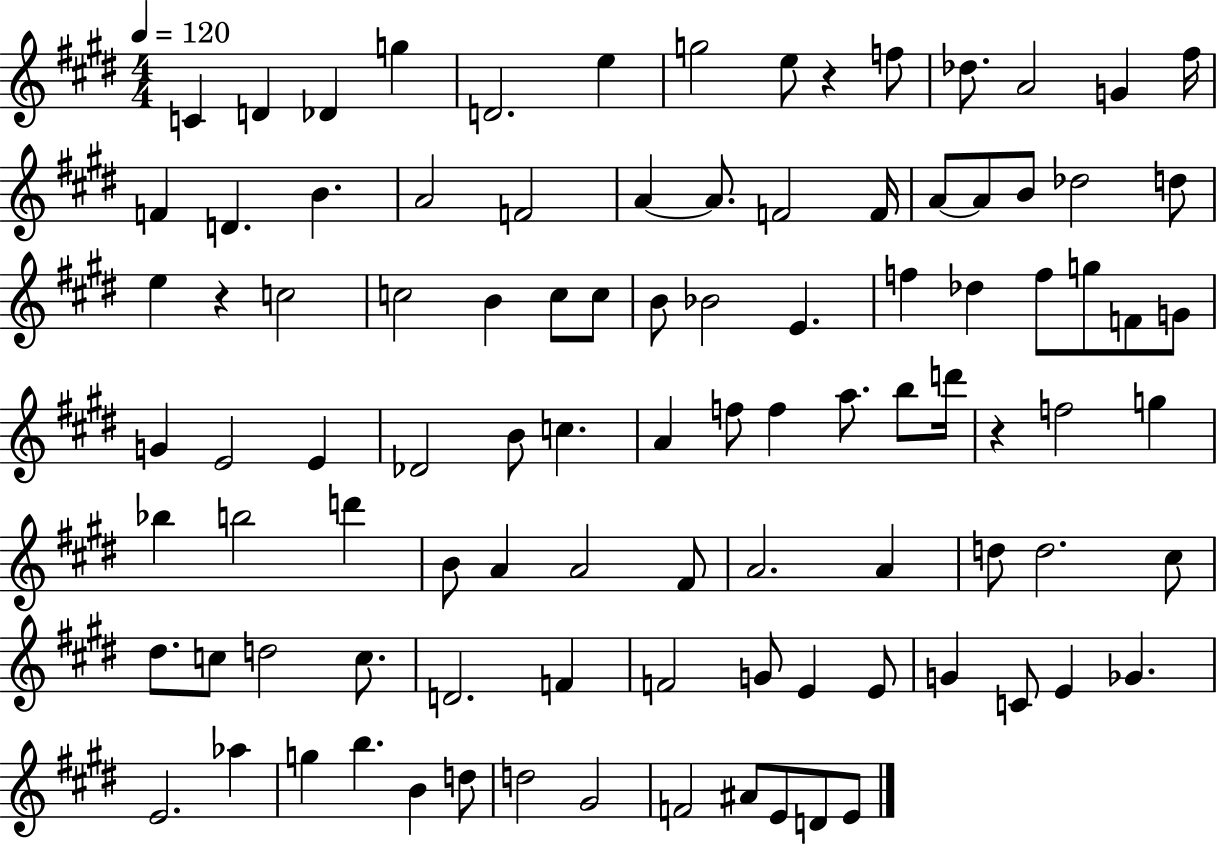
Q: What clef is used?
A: treble